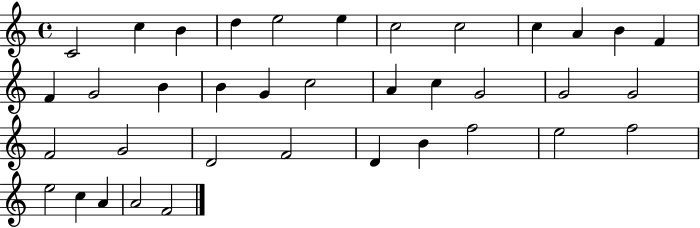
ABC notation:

X:1
T:
M:C
L:1/8
K:C
C4 c2 B2 | d2 e4 e2 | c4 c4 | c2 A2 B2 F2 |
F2 G4 B2 | B2 G2 c4 | A2 c2 G4 | G4 G4 |
F4 G4 | D4 F4 | D2 B2 f4 | e4 f4 |
e4 c2 A2 | A4 F4 |]